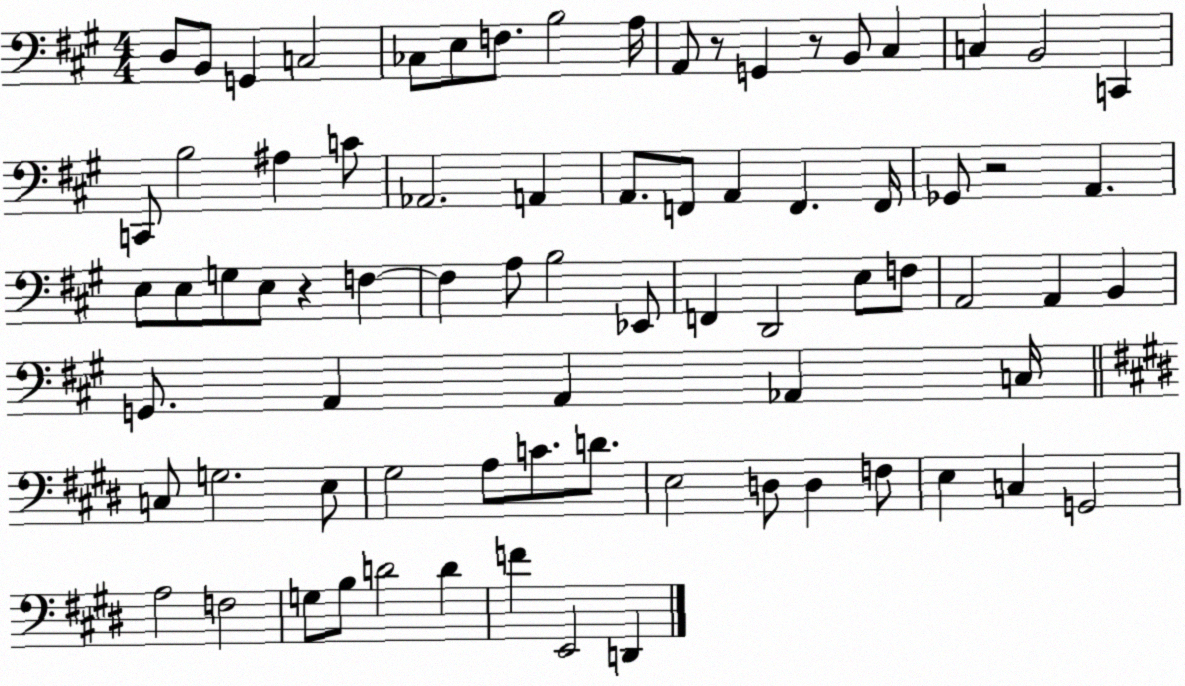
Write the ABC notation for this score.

X:1
T:
M:4/4
L:1/8
K:A clef=bass
D, B,, =G,,2 =C,4 | _C, E, =F,3/2 B,4 A,/2 | A,, z =G,,2 z B,, C,2 | =C,2 B,,4 =C,,2 |
=C,, B,4 ^A,2 =C | _A,,6 =A,,2 | A,,3/2 =F,, A,,2 =F,,3 =F,,/2 | _G,, z4 A,,3 |
E, E, =G, E, z2 =F,2- | =F,2 A, B,4 _E,, | =F,,2 D,,4 E, =F, | A,,4 A,,2 B,,2 |
=G,,3/2 A,,2 A,,2 _A,,2 =C,/2 ||
K:E clef=bass
=C, =G,6 E, | G,4 A, =C3/2 =D3/2 | E,4 =D, =D,2 =F, | E,2 =C,2 =G,,4 |
A,4 =F,4 | =G, B, =D4 =D2 | =F2 E,,4 =D,,2 |]